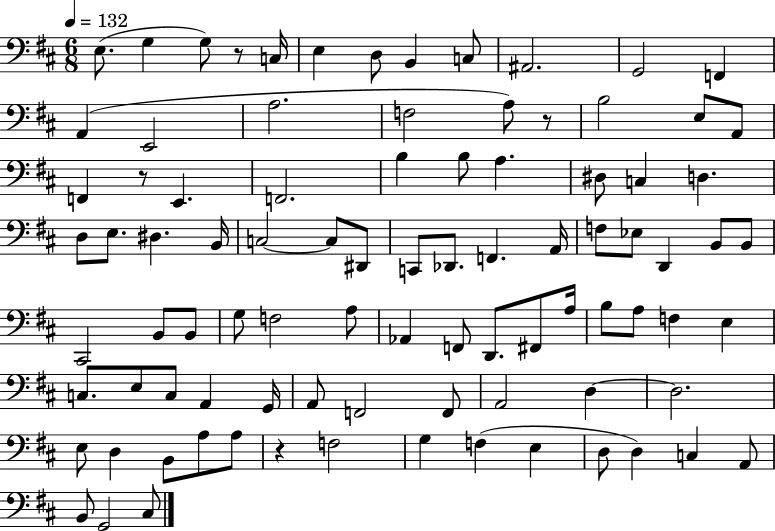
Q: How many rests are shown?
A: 4